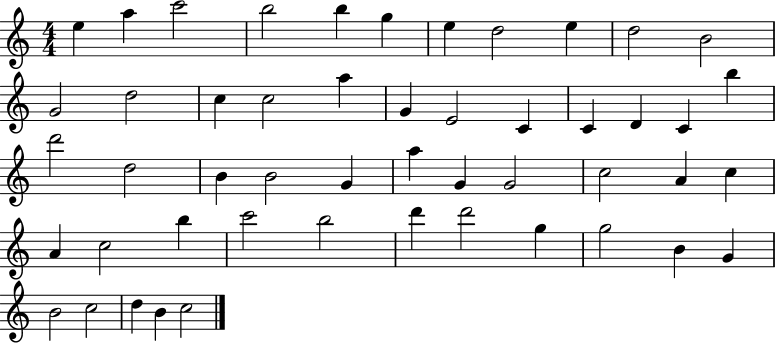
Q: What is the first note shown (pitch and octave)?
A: E5